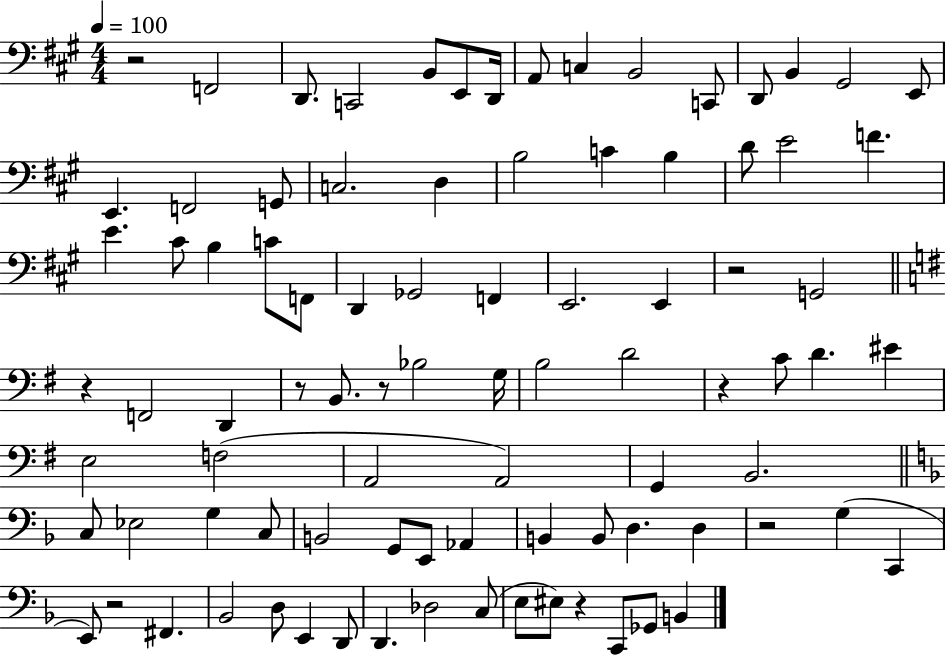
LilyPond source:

{
  \clef bass
  \numericTimeSignature
  \time 4/4
  \key a \major
  \tempo 4 = 100
  r2 f,2 | d,8. c,2 b,8 e,8 d,16 | a,8 c4 b,2 c,8 | d,8 b,4 gis,2 e,8 | \break e,4. f,2 g,8 | c2. d4 | b2 c'4 b4 | d'8 e'2 f'4. | \break e'4. cis'8 b4 c'8 f,8 | d,4 ges,2 f,4 | e,2. e,4 | r2 g,2 | \break \bar "||" \break \key e \minor r4 f,2 d,4 | r8 b,8. r8 bes2 g16 | b2 d'2 | r4 c'8 d'4. eis'4 | \break e2 f2( | a,2 a,2) | g,4 b,2. | \bar "||" \break \key f \major c8 ees2 g4 c8 | b,2 g,8 e,8 aes,4 | b,4 b,8 d4. d4 | r2 g4( c,4 | \break e,8) r2 fis,4. | bes,2 d8 e,4 d,8 | d,4. des2 c8( | e8 eis8) r4 c,8 ges,8 b,4 | \break \bar "|."
}